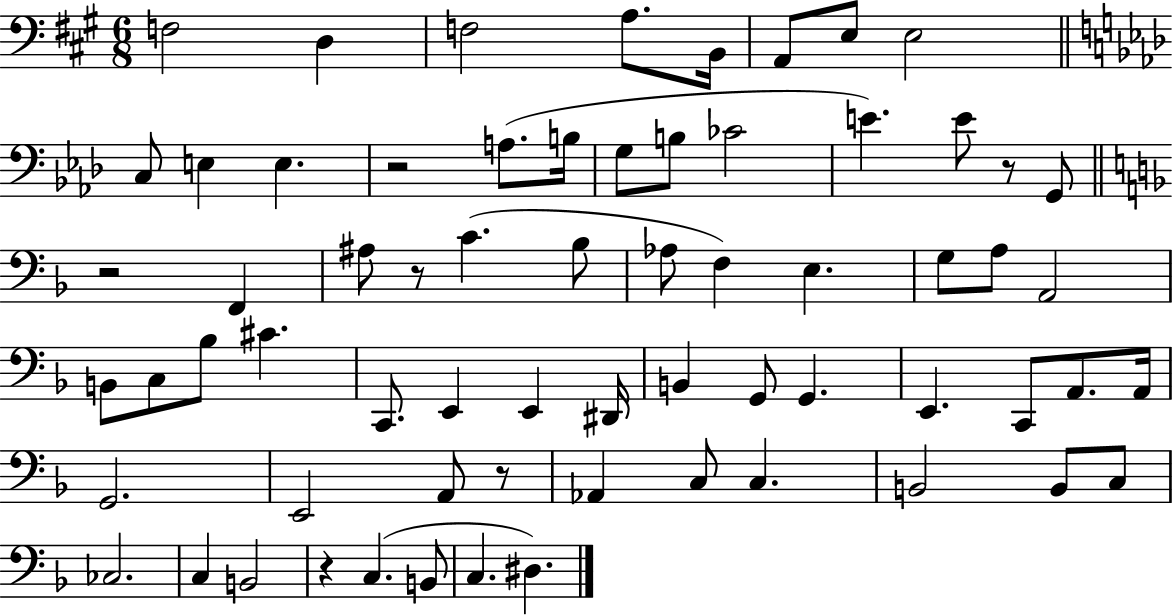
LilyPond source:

{
  \clef bass
  \numericTimeSignature
  \time 6/8
  \key a \major
  f2 d4 | f2 a8. b,16 | a,8 e8 e2 | \bar "||" \break \key f \minor c8 e4 e4. | r2 a8.( b16 | g8 b8 ces'2 | e'4.) e'8 r8 g,8 | \break \bar "||" \break \key f \major r2 f,4 | ais8 r8 c'4.( bes8 | aes8 f4) e4. | g8 a8 a,2 | \break b,8 c8 bes8 cis'4. | c,8. e,4 e,4 dis,16 | b,4 g,8 g,4. | e,4. c,8 a,8. a,16 | \break g,2. | e,2 a,8 r8 | aes,4 c8 c4. | b,2 b,8 c8 | \break ces2. | c4 b,2 | r4 c4.( b,8 | c4. dis4.) | \break \bar "|."
}